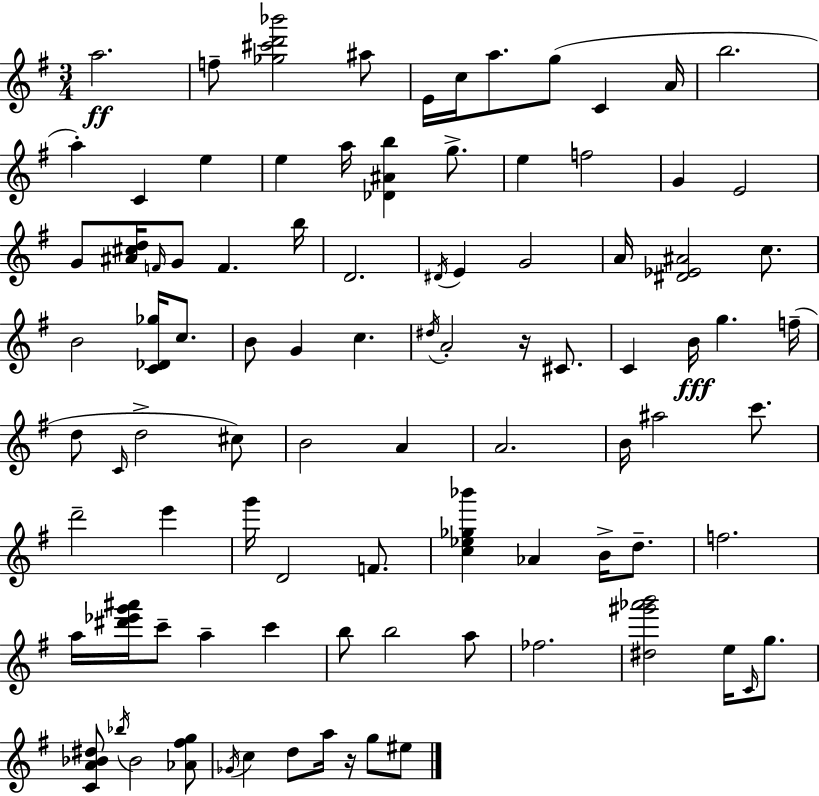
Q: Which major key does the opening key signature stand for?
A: G major